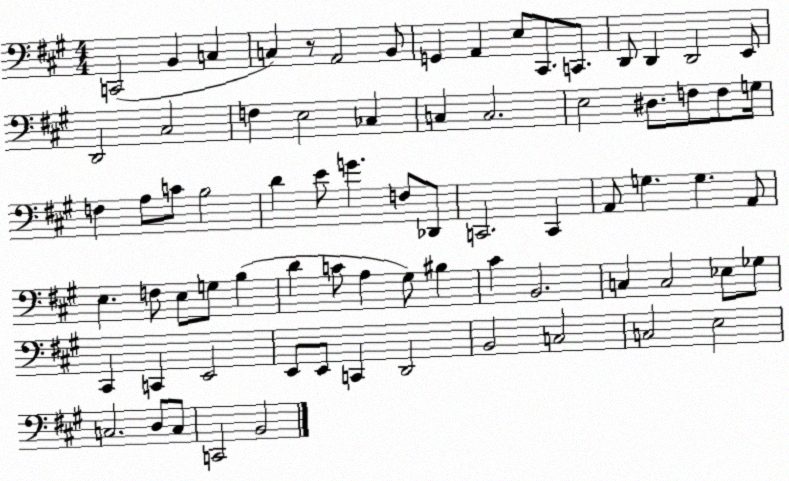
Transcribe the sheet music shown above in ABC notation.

X:1
T:
M:4/4
L:1/8
K:A clef=bass
(=C,,4 B,,2 =C,2 | =C,2) z A,,4 B,, | =G,,2 A,,2 E, C,,3/2 =C,,3/2 | D,, D,,2 D,,4 E,, |
D,,4 C,4 | =F,2 E,4 _C,2 | =C,2 =C,6 | E,4 ^D,3/2 =F, =F, =G,/2 |
=F,2 A, =C B,4 | D2 E =G3 =F, _D,, | =C,,6 =C,,2 | A,, =G,3 =G,3 A,, |
E,3 =F, E, =G, (B,2 | D2 =C A,2 G,) ^B,2 | C2 B,,6 | =C,2 =C,4 _E, _G, |
C,,2 =C,,2 E,,4 | E,, E,, =C,,2 D,,4 | B,,4 =C,4 | =C,4 E,4 |
=C,6 D, =C, | =C,,4 B,,4 |]